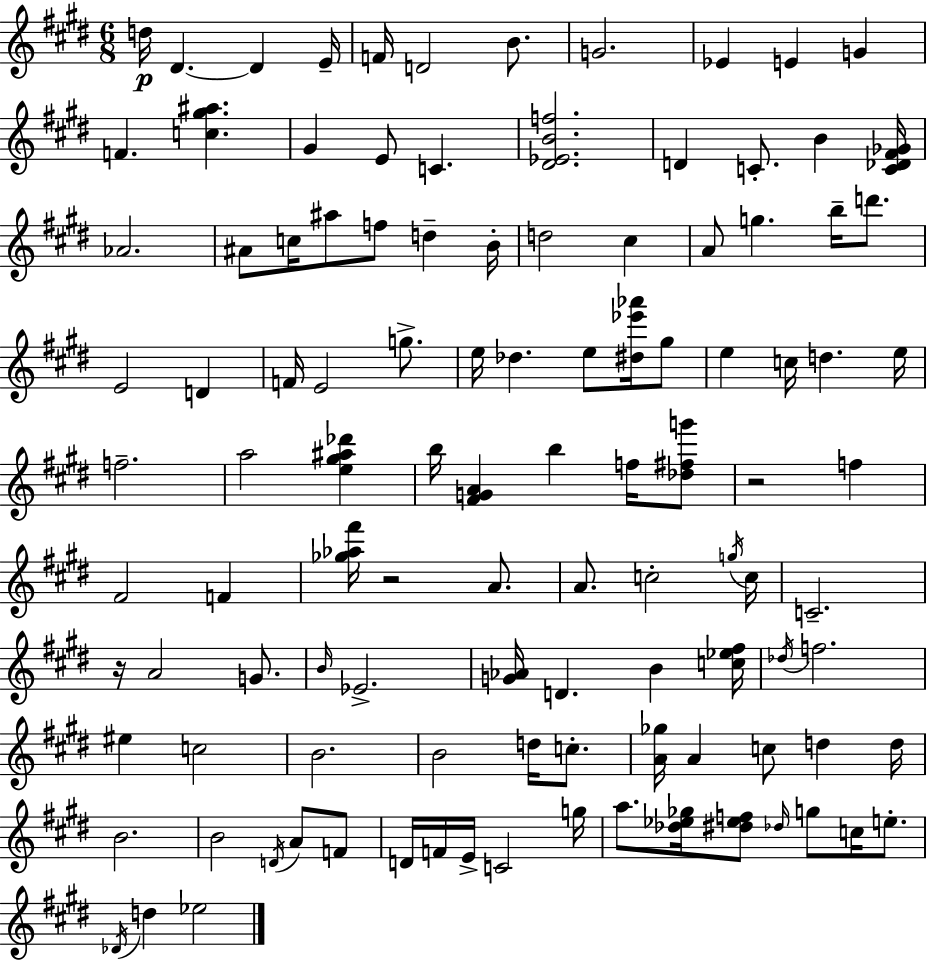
{
  \clef treble
  \numericTimeSignature
  \time 6/8
  \key e \major
  d''16\p dis'4.~ dis'4 e'16-- | f'16 d'2 b'8. | g'2. | ees'4 e'4 g'4 | \break f'4. <c'' gis'' ais''>4. | gis'4 e'8 c'4. | <dis' ees' b' f''>2. | d'4 c'8.-. b'4 <c' des' fis' ges'>16 | \break aes'2. | ais'8 c''16 ais''8 f''8 d''4-- b'16-. | d''2 cis''4 | a'8 g''4. b''16-- d'''8. | \break e'2 d'4 | f'16 e'2 g''8.-> | e''16 des''4. e''8 <dis'' ees''' aes'''>16 gis''8 | e''4 c''16 d''4. e''16 | \break f''2.-- | a''2 <e'' gis'' ais'' des'''>4 | b''16 <fis' g' a'>4 b''4 f''16 <des'' fis'' g'''>8 | r2 f''4 | \break fis'2 f'4 | <ges'' aes'' fis'''>16 r2 a'8. | a'8. c''2-. \acciaccatura { g''16 } c''16 | c'2.-- | \break r16 a'2 g'8. | \grace { b'16 } ees'2.-> | <g' aes'>16 d'4. b'4 <c'' ees'' fis''>16 | \acciaccatura { des''16 } f''2. | \break eis''4 c''2 | b'2. | b'2 d''16 c''8.-. | <a' ges''>16 a'4 c''8 d''4 d''16 | \break b'2. | b'2 \acciaccatura { d'16 } a'8 f'8 | d'16 f'16 e'16-> c'2 g''16 | a''8. <des'' ees'' ges''>16 <dis'' ees'' f''>8 \grace { des''16 } g''8 c''16 e''8.-. | \break \acciaccatura { des'16 } d''4 ees''2 | \bar "|."
}